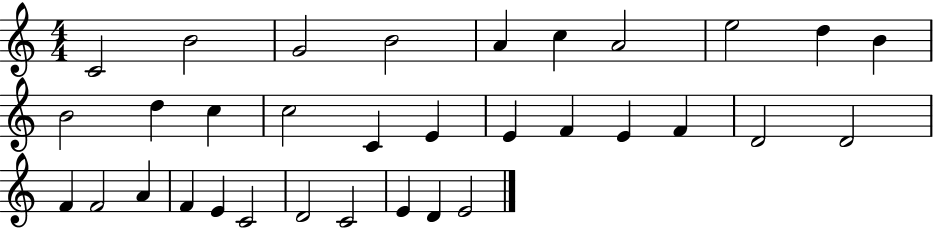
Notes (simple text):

C4/h B4/h G4/h B4/h A4/q C5/q A4/h E5/h D5/q B4/q B4/h D5/q C5/q C5/h C4/q E4/q E4/q F4/q E4/q F4/q D4/h D4/h F4/q F4/h A4/q F4/q E4/q C4/h D4/h C4/h E4/q D4/q E4/h